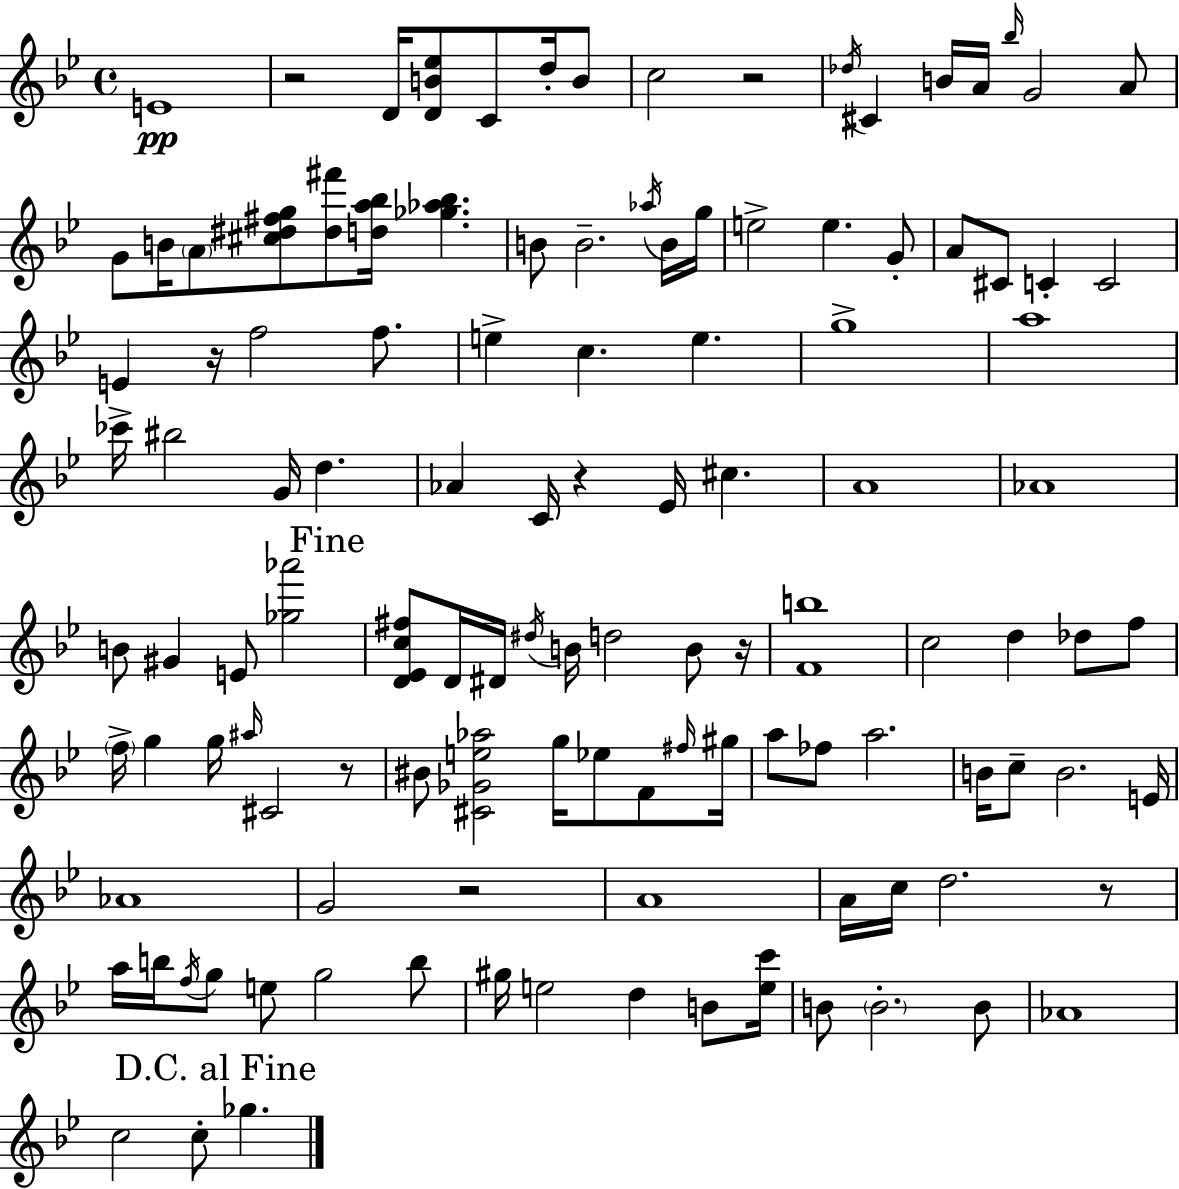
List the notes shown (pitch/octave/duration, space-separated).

E4/w R/h D4/s [D4,B4,Eb5]/e C4/e D5/s B4/e C5/h R/h {Db5/s} C#4/q B4/s A4/s {Bb5/s} G4/h A4/e G4/e B4/s A4/e [C#5,D#5,F#5,G5]/e [D#5,F#6]/e [D5,A5,Bb5]/s [Gb5,Ab5,Bb5]/q. B4/e B4/h. {Ab5/s} B4/s G5/s E5/h E5/q. G4/e A4/e C#4/e C4/q C4/h E4/q R/s F5/h F5/e. E5/q C5/q. E5/q. G5/w A5/w Cb6/s B#5/h G4/s D5/q. Ab4/q C4/s R/q Eb4/s C#5/q. A4/w Ab4/w B4/e G#4/q E4/e [Gb5,Ab6]/h [D4,Eb4,C5,F#5]/e D4/s D#4/s {D#5/s} B4/s D5/h B4/e R/s [F4,B5]/w C5/h D5/q Db5/e F5/e F5/s G5/q G5/s {A#5/s} C#4/h R/e B#4/e [C#4,Gb4,E5,Ab5]/h G5/s Eb5/e F4/e {F#5/s} G#5/s A5/e Fb5/e A5/h. B4/s C5/e B4/h. E4/s Ab4/w G4/h R/h A4/w A4/s C5/s D5/h. R/e A5/s B5/s {F5/s} G5/e E5/e G5/h B5/e G#5/s E5/h D5/q B4/e [E5,C6]/s B4/e B4/h. B4/e Ab4/w C5/h C5/e Gb5/q.